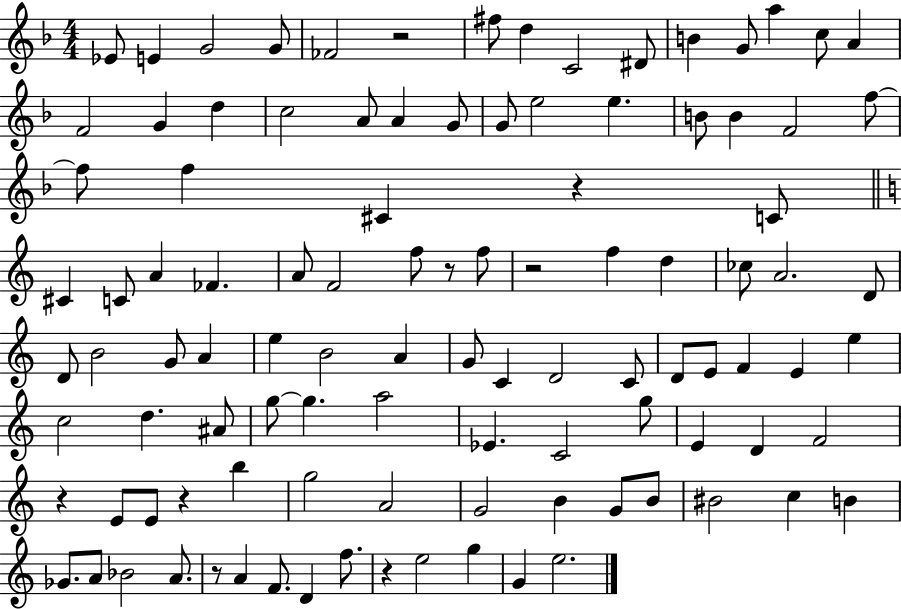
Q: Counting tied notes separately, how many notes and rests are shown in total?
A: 105